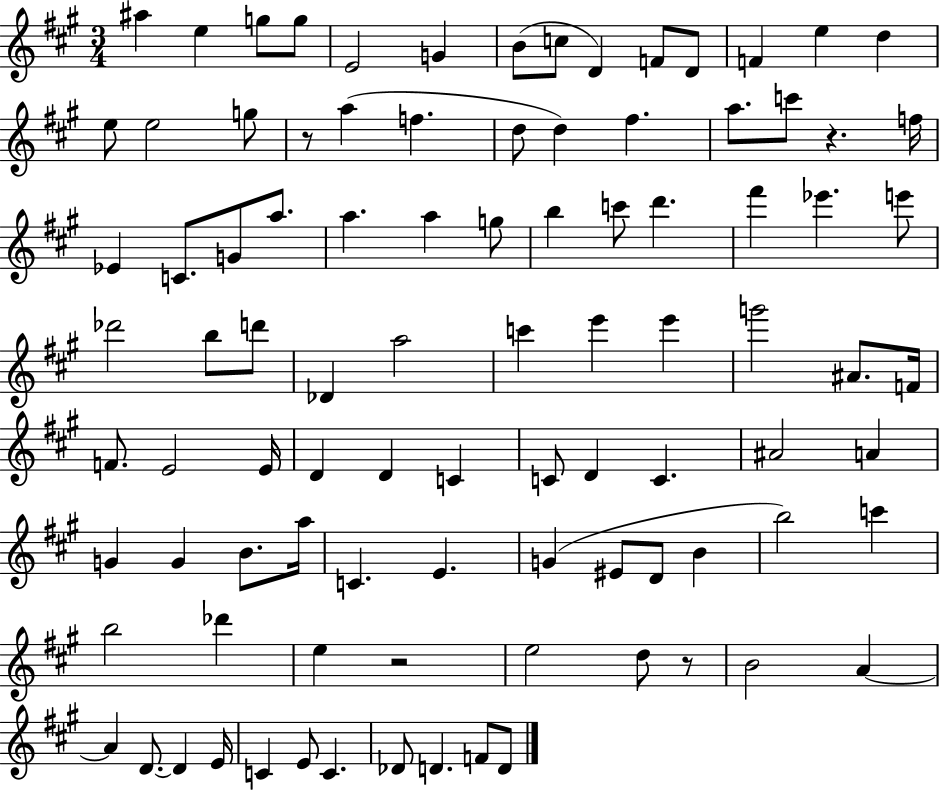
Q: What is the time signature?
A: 3/4